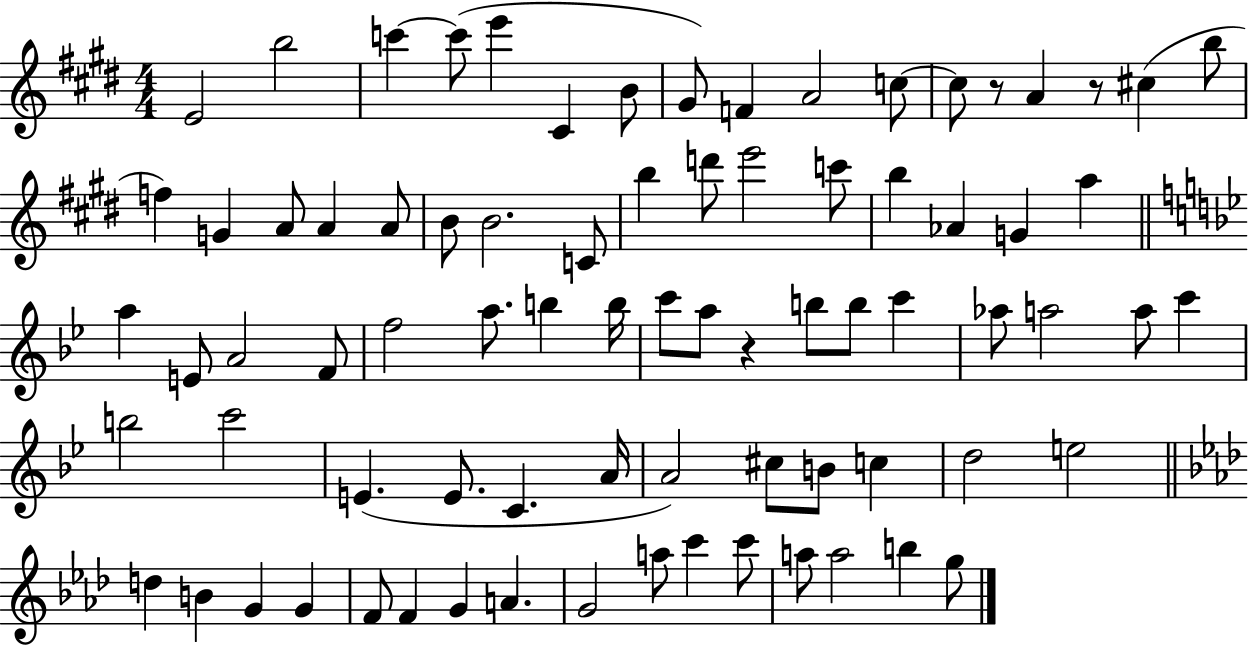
E4/h B5/h C6/q C6/e E6/q C#4/q B4/e G#4/e F4/q A4/h C5/e C5/e R/e A4/q R/e C#5/q B5/e F5/q G4/q A4/e A4/q A4/e B4/e B4/h. C4/e B5/q D6/e E6/h C6/e B5/q Ab4/q G4/q A5/q A5/q E4/e A4/h F4/e F5/h A5/e. B5/q B5/s C6/e A5/e R/q B5/e B5/e C6/q Ab5/e A5/h A5/e C6/q B5/h C6/h E4/q. E4/e. C4/q. A4/s A4/h C#5/e B4/e C5/q D5/h E5/h D5/q B4/q G4/q G4/q F4/e F4/q G4/q A4/q. G4/h A5/e C6/q C6/e A5/e A5/h B5/q G5/e